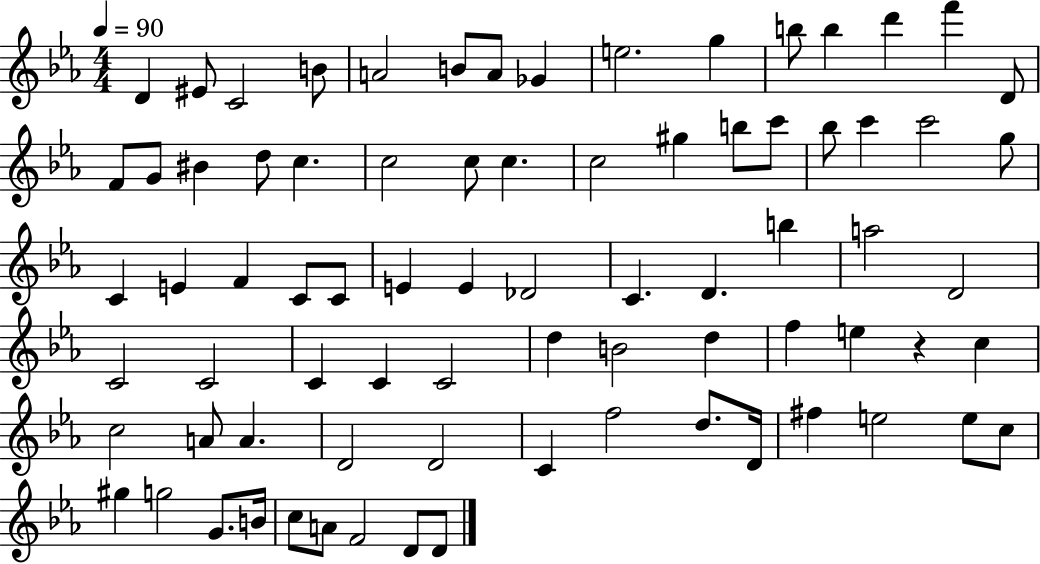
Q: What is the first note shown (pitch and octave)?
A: D4